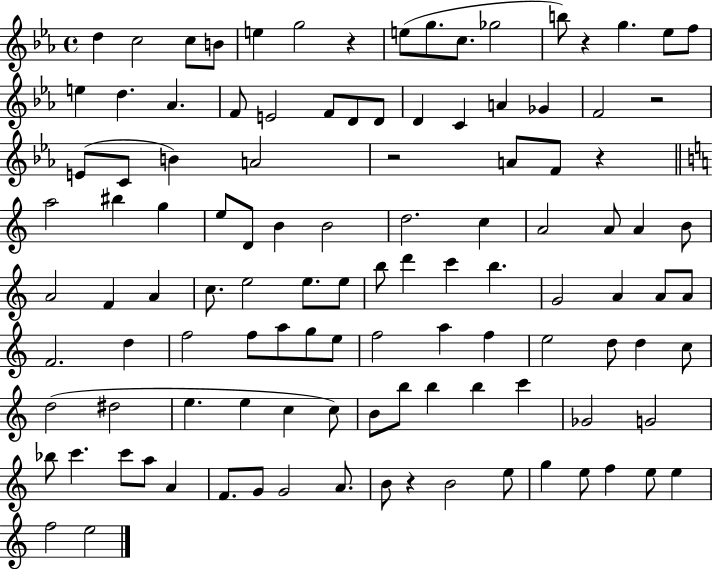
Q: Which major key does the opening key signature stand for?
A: Eb major